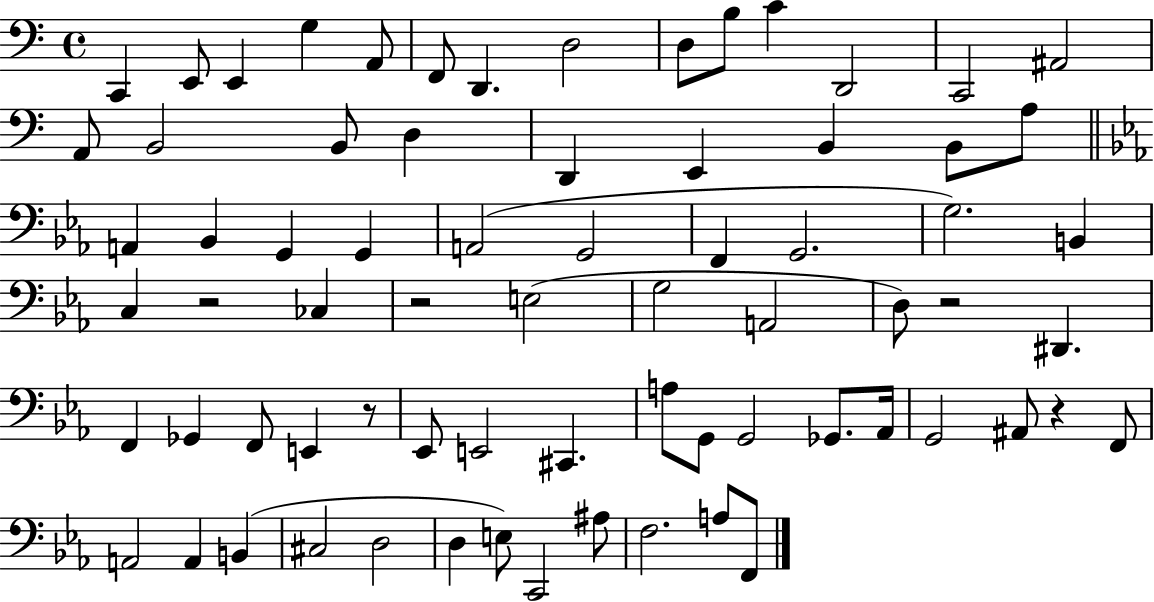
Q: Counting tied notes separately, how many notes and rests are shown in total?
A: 72